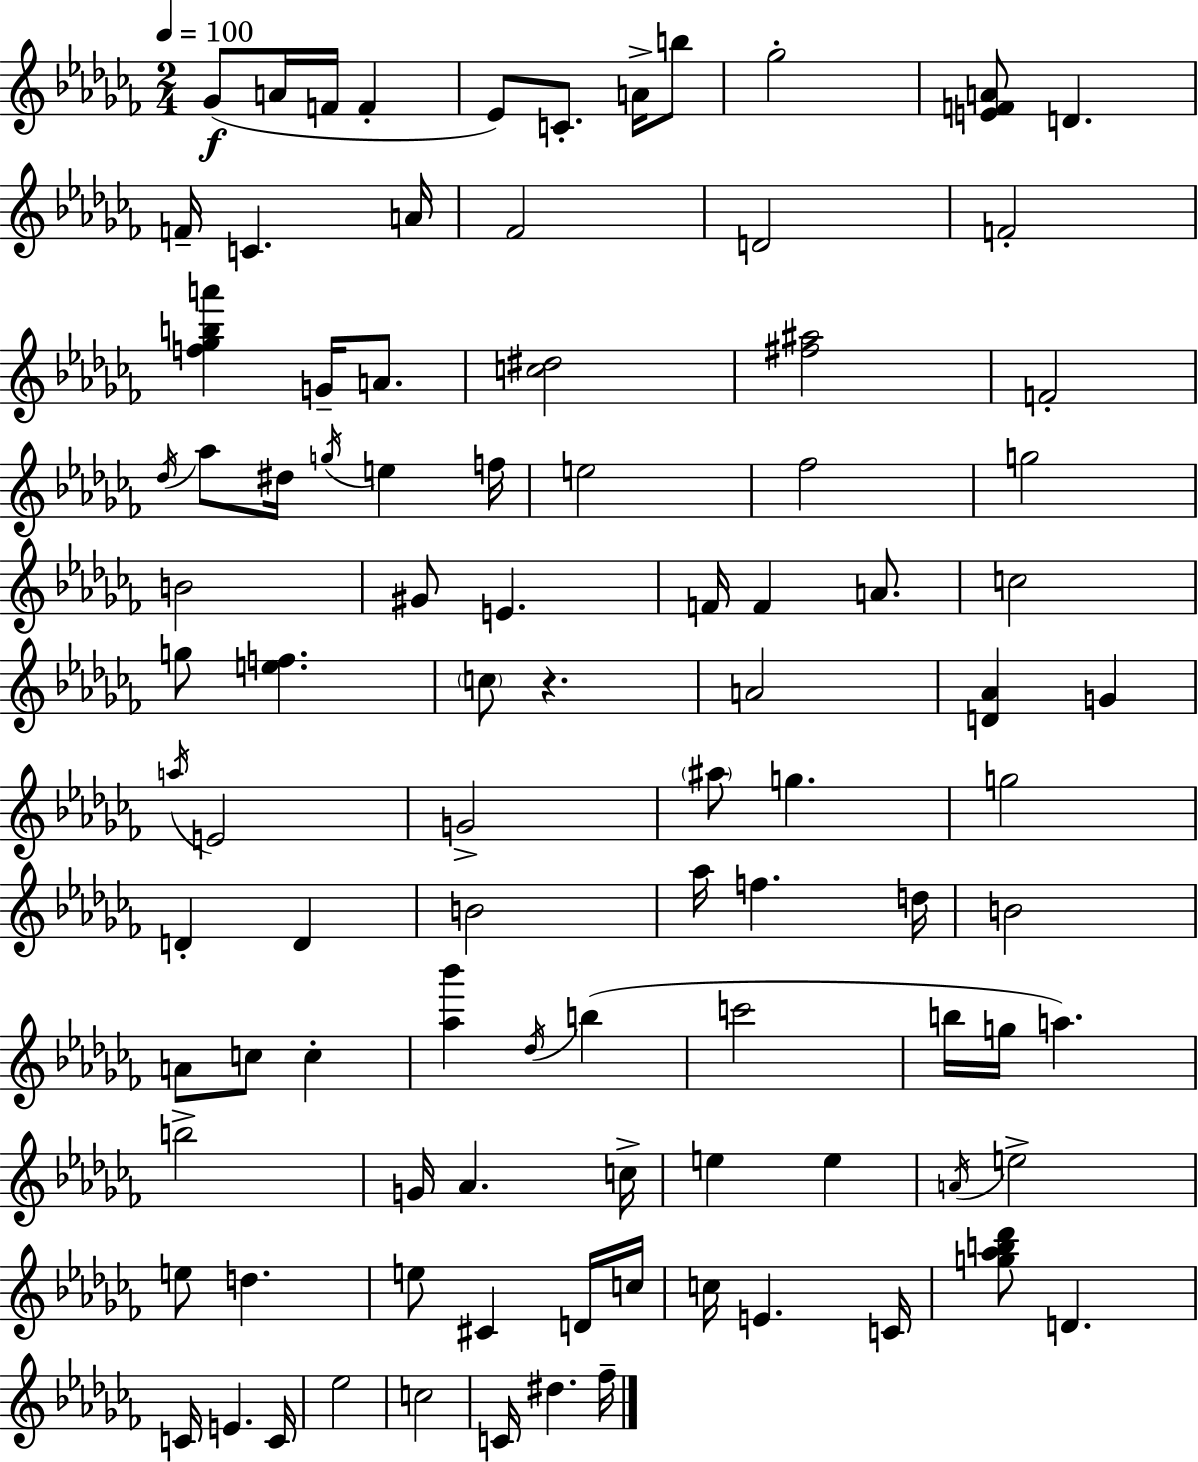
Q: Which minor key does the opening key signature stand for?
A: Ab minor